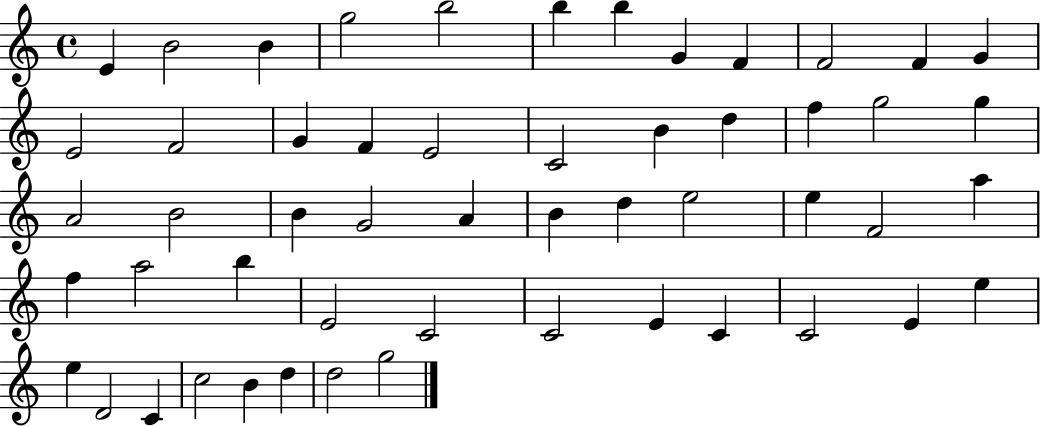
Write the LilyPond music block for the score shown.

{
  \clef treble
  \time 4/4
  \defaultTimeSignature
  \key c \major
  e'4 b'2 b'4 | g''2 b''2 | b''4 b''4 g'4 f'4 | f'2 f'4 g'4 | \break e'2 f'2 | g'4 f'4 e'2 | c'2 b'4 d''4 | f''4 g''2 g''4 | \break a'2 b'2 | b'4 g'2 a'4 | b'4 d''4 e''2 | e''4 f'2 a''4 | \break f''4 a''2 b''4 | e'2 c'2 | c'2 e'4 c'4 | c'2 e'4 e''4 | \break e''4 d'2 c'4 | c''2 b'4 d''4 | d''2 g''2 | \bar "|."
}